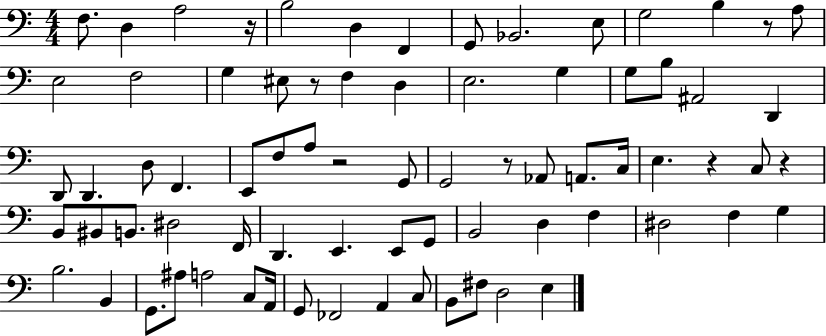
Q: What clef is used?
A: bass